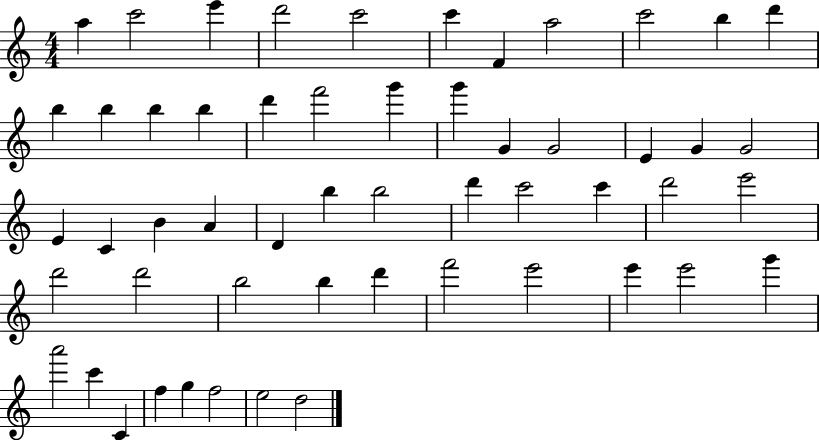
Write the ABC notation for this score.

X:1
T:
M:4/4
L:1/8
K:C
a2 c'4 e'2 | d'4 c'4 | c'2 F2 a4 | c'4 b2 d'2 |
b2 b2 b2 b2 | d'2 f'4 g'2 | g'2 G2 G4 | E2 G2 G4 |
E2 C2 B2 A2 | D2 b2 b4 | d'2 c'4 c'2 | d'4 e'4 |
d'4 d'4 | b4 b2 d'2 | f'4 e'4 | e'2 e'4 g'2 |
a'4 c'2 C2 | f2 g2 f4 | e4 d4 |]